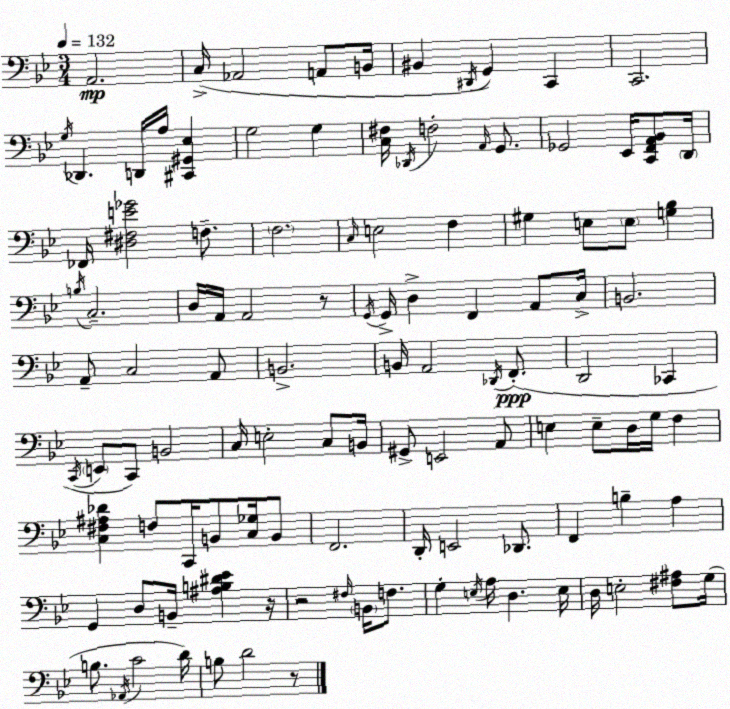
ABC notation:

X:1
T:
M:3/4
L:1/8
Q:1/4=132
K:Bb clef=bass
!mp!A,,6 | (!accent!C,/2 _A,,4 =A,, =B,,/2 | ^B,,2 {/^D,,/2} G,,2) C,,2 | C,,6 |
{/G,/2} _D,,3 =D,,/2 A,/2 [^C,,^G,,E,]2 | G,4 G,2 | [C,^F,]/2 {/_D,,/2} .=F,4 {A,,/2} G,,3/2 | _G,,4 E,,/2 [C,,F,,A,,B,,] D,,/2 |
_F,,/2 [^D,^F,=E_G]4 !tenuto!=F,3/2 | F,6 | {C,/2} =E,4 F,2 | ^G,2 =E, =E, [=G,B,]2 |
{/=B,/2} !tenuto!C,6 | D,/2 A,,/2 A,,4 z | {/G,,/2} !accent!G,,/2 !accent!D,2 F,,2 A,, !accent!C,/2 | =B,,6 |
!tenuto!A,, C,4 A,, | !accent!=B,,6 | =B,,/2 A,,4 {/_D,,/2} (!ppp!.F,,3/2 | D,,4 _C,,2 |
{/C,,/2} =E,, C,,) =B,,4 | C,/2 .=E,4 C, =B,,/2 | !accent!^G,, =E,,4 A,, | =E,2 !tenuto!=E, D,/2 G,/2 F,2 |
[C,^F,^A,_D]2 =F, C,,/2 =B,, [C,_G,]/2 =B,, | F,,6 | .D,,/2 =E,,4 _D,,3/2 | F,,2 !tenuto!=B,2 A,2 |
G,,2 D, !tenuto!=B,,/2 [^A,=B,^DE]2 z/2 | z4 {^F,/2} =B,,/2 =F,3/2 | .G,2 {/=E,/2} A,/2 D,3 =E,/2 | D,/2 .=E,4 [^F,^A,] (G,/2 |
=B,3/2 {/_A,,/2} C4 D/2) | =B, D4 z |]